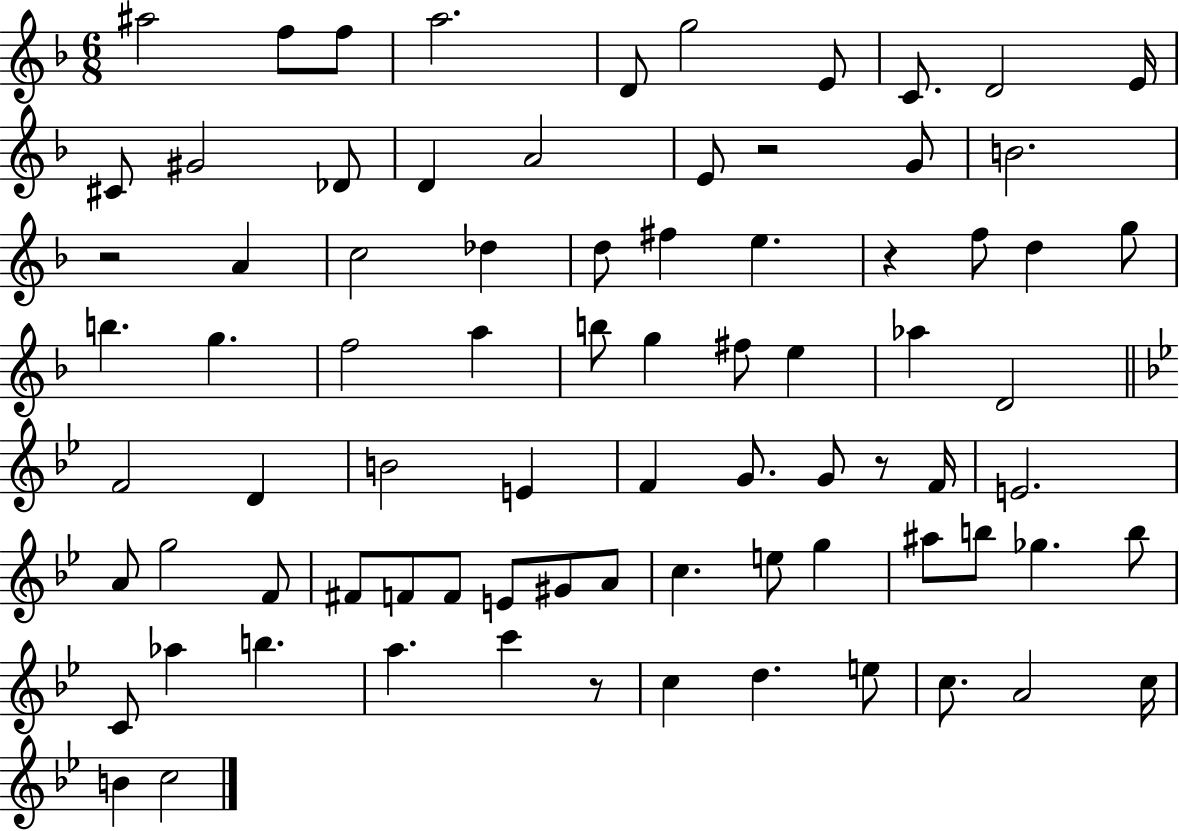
A#5/h F5/e F5/e A5/h. D4/e G5/h E4/e C4/e. D4/h E4/s C#4/e G#4/h Db4/e D4/q A4/h E4/e R/h G4/e B4/h. R/h A4/q C5/h Db5/q D5/e F#5/q E5/q. R/q F5/e D5/q G5/e B5/q. G5/q. F5/h A5/q B5/e G5/q F#5/e E5/q Ab5/q D4/h F4/h D4/q B4/h E4/q F4/q G4/e. G4/e R/e F4/s E4/h. A4/e G5/h F4/e F#4/e F4/e F4/e E4/e G#4/e A4/e C5/q. E5/e G5/q A#5/e B5/e Gb5/q. B5/e C4/e Ab5/q B5/q. A5/q. C6/q R/e C5/q D5/q. E5/e C5/e. A4/h C5/s B4/q C5/h